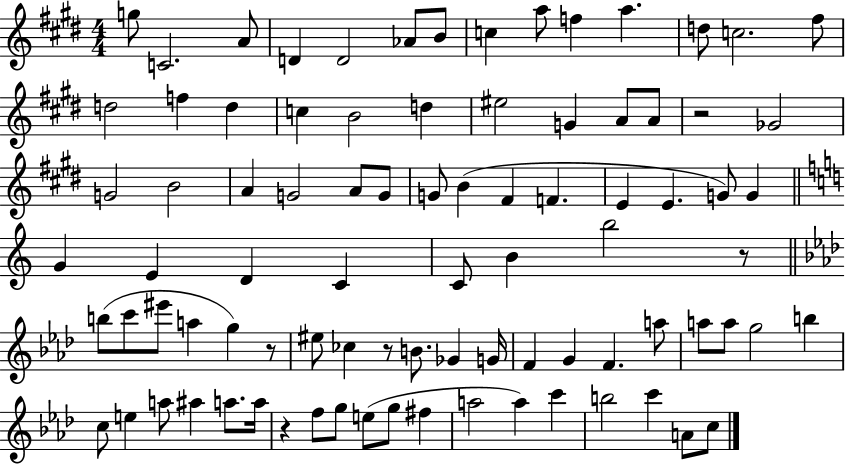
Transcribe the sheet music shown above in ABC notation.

X:1
T:
M:4/4
L:1/8
K:E
=g =C6 A | =D2 =D4 _A B | =c2 a =f2 a3 | =d =c6 f |
=d4 =f2 =d2 | =c2 B4 =d2 | ^e4 =G2 A A | z4 _G4 |
=G4 B4 | A2 =G4 A =G | =G (B2 F2 =F3 | E2 E3 =G) =G2 ||
K:C
G2 E2 D2 C2 | C B2 b4 z ||
K:Ab
(=b c' ^e' =a2 g2) z | ^e _c2 z =B3/2 _G2 =G/2 | F2 G2 F3 =a | =a =a g4 =b2 |
c =e2 =a ^a2 =a3/2 =a/2 | z2 f g (=e g ^f2 | =a4 =a2) c'2 | =b4 c'2 =A c |]